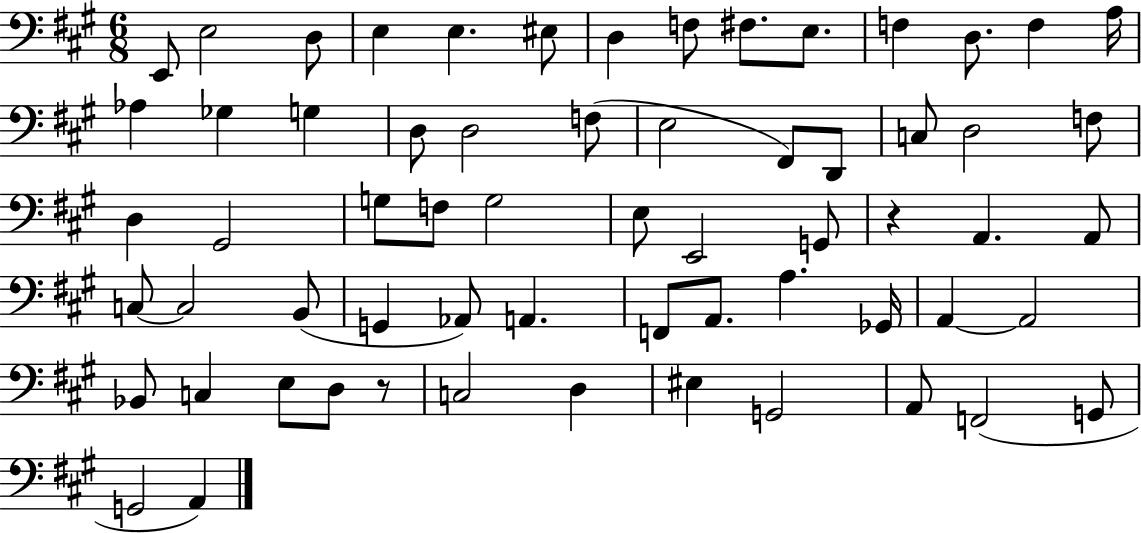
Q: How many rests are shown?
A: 2